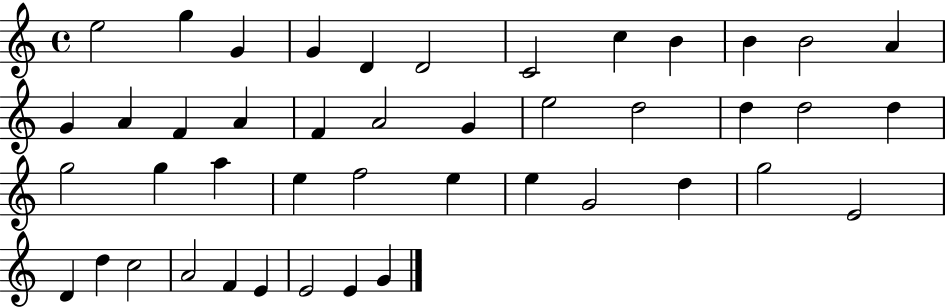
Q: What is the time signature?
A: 4/4